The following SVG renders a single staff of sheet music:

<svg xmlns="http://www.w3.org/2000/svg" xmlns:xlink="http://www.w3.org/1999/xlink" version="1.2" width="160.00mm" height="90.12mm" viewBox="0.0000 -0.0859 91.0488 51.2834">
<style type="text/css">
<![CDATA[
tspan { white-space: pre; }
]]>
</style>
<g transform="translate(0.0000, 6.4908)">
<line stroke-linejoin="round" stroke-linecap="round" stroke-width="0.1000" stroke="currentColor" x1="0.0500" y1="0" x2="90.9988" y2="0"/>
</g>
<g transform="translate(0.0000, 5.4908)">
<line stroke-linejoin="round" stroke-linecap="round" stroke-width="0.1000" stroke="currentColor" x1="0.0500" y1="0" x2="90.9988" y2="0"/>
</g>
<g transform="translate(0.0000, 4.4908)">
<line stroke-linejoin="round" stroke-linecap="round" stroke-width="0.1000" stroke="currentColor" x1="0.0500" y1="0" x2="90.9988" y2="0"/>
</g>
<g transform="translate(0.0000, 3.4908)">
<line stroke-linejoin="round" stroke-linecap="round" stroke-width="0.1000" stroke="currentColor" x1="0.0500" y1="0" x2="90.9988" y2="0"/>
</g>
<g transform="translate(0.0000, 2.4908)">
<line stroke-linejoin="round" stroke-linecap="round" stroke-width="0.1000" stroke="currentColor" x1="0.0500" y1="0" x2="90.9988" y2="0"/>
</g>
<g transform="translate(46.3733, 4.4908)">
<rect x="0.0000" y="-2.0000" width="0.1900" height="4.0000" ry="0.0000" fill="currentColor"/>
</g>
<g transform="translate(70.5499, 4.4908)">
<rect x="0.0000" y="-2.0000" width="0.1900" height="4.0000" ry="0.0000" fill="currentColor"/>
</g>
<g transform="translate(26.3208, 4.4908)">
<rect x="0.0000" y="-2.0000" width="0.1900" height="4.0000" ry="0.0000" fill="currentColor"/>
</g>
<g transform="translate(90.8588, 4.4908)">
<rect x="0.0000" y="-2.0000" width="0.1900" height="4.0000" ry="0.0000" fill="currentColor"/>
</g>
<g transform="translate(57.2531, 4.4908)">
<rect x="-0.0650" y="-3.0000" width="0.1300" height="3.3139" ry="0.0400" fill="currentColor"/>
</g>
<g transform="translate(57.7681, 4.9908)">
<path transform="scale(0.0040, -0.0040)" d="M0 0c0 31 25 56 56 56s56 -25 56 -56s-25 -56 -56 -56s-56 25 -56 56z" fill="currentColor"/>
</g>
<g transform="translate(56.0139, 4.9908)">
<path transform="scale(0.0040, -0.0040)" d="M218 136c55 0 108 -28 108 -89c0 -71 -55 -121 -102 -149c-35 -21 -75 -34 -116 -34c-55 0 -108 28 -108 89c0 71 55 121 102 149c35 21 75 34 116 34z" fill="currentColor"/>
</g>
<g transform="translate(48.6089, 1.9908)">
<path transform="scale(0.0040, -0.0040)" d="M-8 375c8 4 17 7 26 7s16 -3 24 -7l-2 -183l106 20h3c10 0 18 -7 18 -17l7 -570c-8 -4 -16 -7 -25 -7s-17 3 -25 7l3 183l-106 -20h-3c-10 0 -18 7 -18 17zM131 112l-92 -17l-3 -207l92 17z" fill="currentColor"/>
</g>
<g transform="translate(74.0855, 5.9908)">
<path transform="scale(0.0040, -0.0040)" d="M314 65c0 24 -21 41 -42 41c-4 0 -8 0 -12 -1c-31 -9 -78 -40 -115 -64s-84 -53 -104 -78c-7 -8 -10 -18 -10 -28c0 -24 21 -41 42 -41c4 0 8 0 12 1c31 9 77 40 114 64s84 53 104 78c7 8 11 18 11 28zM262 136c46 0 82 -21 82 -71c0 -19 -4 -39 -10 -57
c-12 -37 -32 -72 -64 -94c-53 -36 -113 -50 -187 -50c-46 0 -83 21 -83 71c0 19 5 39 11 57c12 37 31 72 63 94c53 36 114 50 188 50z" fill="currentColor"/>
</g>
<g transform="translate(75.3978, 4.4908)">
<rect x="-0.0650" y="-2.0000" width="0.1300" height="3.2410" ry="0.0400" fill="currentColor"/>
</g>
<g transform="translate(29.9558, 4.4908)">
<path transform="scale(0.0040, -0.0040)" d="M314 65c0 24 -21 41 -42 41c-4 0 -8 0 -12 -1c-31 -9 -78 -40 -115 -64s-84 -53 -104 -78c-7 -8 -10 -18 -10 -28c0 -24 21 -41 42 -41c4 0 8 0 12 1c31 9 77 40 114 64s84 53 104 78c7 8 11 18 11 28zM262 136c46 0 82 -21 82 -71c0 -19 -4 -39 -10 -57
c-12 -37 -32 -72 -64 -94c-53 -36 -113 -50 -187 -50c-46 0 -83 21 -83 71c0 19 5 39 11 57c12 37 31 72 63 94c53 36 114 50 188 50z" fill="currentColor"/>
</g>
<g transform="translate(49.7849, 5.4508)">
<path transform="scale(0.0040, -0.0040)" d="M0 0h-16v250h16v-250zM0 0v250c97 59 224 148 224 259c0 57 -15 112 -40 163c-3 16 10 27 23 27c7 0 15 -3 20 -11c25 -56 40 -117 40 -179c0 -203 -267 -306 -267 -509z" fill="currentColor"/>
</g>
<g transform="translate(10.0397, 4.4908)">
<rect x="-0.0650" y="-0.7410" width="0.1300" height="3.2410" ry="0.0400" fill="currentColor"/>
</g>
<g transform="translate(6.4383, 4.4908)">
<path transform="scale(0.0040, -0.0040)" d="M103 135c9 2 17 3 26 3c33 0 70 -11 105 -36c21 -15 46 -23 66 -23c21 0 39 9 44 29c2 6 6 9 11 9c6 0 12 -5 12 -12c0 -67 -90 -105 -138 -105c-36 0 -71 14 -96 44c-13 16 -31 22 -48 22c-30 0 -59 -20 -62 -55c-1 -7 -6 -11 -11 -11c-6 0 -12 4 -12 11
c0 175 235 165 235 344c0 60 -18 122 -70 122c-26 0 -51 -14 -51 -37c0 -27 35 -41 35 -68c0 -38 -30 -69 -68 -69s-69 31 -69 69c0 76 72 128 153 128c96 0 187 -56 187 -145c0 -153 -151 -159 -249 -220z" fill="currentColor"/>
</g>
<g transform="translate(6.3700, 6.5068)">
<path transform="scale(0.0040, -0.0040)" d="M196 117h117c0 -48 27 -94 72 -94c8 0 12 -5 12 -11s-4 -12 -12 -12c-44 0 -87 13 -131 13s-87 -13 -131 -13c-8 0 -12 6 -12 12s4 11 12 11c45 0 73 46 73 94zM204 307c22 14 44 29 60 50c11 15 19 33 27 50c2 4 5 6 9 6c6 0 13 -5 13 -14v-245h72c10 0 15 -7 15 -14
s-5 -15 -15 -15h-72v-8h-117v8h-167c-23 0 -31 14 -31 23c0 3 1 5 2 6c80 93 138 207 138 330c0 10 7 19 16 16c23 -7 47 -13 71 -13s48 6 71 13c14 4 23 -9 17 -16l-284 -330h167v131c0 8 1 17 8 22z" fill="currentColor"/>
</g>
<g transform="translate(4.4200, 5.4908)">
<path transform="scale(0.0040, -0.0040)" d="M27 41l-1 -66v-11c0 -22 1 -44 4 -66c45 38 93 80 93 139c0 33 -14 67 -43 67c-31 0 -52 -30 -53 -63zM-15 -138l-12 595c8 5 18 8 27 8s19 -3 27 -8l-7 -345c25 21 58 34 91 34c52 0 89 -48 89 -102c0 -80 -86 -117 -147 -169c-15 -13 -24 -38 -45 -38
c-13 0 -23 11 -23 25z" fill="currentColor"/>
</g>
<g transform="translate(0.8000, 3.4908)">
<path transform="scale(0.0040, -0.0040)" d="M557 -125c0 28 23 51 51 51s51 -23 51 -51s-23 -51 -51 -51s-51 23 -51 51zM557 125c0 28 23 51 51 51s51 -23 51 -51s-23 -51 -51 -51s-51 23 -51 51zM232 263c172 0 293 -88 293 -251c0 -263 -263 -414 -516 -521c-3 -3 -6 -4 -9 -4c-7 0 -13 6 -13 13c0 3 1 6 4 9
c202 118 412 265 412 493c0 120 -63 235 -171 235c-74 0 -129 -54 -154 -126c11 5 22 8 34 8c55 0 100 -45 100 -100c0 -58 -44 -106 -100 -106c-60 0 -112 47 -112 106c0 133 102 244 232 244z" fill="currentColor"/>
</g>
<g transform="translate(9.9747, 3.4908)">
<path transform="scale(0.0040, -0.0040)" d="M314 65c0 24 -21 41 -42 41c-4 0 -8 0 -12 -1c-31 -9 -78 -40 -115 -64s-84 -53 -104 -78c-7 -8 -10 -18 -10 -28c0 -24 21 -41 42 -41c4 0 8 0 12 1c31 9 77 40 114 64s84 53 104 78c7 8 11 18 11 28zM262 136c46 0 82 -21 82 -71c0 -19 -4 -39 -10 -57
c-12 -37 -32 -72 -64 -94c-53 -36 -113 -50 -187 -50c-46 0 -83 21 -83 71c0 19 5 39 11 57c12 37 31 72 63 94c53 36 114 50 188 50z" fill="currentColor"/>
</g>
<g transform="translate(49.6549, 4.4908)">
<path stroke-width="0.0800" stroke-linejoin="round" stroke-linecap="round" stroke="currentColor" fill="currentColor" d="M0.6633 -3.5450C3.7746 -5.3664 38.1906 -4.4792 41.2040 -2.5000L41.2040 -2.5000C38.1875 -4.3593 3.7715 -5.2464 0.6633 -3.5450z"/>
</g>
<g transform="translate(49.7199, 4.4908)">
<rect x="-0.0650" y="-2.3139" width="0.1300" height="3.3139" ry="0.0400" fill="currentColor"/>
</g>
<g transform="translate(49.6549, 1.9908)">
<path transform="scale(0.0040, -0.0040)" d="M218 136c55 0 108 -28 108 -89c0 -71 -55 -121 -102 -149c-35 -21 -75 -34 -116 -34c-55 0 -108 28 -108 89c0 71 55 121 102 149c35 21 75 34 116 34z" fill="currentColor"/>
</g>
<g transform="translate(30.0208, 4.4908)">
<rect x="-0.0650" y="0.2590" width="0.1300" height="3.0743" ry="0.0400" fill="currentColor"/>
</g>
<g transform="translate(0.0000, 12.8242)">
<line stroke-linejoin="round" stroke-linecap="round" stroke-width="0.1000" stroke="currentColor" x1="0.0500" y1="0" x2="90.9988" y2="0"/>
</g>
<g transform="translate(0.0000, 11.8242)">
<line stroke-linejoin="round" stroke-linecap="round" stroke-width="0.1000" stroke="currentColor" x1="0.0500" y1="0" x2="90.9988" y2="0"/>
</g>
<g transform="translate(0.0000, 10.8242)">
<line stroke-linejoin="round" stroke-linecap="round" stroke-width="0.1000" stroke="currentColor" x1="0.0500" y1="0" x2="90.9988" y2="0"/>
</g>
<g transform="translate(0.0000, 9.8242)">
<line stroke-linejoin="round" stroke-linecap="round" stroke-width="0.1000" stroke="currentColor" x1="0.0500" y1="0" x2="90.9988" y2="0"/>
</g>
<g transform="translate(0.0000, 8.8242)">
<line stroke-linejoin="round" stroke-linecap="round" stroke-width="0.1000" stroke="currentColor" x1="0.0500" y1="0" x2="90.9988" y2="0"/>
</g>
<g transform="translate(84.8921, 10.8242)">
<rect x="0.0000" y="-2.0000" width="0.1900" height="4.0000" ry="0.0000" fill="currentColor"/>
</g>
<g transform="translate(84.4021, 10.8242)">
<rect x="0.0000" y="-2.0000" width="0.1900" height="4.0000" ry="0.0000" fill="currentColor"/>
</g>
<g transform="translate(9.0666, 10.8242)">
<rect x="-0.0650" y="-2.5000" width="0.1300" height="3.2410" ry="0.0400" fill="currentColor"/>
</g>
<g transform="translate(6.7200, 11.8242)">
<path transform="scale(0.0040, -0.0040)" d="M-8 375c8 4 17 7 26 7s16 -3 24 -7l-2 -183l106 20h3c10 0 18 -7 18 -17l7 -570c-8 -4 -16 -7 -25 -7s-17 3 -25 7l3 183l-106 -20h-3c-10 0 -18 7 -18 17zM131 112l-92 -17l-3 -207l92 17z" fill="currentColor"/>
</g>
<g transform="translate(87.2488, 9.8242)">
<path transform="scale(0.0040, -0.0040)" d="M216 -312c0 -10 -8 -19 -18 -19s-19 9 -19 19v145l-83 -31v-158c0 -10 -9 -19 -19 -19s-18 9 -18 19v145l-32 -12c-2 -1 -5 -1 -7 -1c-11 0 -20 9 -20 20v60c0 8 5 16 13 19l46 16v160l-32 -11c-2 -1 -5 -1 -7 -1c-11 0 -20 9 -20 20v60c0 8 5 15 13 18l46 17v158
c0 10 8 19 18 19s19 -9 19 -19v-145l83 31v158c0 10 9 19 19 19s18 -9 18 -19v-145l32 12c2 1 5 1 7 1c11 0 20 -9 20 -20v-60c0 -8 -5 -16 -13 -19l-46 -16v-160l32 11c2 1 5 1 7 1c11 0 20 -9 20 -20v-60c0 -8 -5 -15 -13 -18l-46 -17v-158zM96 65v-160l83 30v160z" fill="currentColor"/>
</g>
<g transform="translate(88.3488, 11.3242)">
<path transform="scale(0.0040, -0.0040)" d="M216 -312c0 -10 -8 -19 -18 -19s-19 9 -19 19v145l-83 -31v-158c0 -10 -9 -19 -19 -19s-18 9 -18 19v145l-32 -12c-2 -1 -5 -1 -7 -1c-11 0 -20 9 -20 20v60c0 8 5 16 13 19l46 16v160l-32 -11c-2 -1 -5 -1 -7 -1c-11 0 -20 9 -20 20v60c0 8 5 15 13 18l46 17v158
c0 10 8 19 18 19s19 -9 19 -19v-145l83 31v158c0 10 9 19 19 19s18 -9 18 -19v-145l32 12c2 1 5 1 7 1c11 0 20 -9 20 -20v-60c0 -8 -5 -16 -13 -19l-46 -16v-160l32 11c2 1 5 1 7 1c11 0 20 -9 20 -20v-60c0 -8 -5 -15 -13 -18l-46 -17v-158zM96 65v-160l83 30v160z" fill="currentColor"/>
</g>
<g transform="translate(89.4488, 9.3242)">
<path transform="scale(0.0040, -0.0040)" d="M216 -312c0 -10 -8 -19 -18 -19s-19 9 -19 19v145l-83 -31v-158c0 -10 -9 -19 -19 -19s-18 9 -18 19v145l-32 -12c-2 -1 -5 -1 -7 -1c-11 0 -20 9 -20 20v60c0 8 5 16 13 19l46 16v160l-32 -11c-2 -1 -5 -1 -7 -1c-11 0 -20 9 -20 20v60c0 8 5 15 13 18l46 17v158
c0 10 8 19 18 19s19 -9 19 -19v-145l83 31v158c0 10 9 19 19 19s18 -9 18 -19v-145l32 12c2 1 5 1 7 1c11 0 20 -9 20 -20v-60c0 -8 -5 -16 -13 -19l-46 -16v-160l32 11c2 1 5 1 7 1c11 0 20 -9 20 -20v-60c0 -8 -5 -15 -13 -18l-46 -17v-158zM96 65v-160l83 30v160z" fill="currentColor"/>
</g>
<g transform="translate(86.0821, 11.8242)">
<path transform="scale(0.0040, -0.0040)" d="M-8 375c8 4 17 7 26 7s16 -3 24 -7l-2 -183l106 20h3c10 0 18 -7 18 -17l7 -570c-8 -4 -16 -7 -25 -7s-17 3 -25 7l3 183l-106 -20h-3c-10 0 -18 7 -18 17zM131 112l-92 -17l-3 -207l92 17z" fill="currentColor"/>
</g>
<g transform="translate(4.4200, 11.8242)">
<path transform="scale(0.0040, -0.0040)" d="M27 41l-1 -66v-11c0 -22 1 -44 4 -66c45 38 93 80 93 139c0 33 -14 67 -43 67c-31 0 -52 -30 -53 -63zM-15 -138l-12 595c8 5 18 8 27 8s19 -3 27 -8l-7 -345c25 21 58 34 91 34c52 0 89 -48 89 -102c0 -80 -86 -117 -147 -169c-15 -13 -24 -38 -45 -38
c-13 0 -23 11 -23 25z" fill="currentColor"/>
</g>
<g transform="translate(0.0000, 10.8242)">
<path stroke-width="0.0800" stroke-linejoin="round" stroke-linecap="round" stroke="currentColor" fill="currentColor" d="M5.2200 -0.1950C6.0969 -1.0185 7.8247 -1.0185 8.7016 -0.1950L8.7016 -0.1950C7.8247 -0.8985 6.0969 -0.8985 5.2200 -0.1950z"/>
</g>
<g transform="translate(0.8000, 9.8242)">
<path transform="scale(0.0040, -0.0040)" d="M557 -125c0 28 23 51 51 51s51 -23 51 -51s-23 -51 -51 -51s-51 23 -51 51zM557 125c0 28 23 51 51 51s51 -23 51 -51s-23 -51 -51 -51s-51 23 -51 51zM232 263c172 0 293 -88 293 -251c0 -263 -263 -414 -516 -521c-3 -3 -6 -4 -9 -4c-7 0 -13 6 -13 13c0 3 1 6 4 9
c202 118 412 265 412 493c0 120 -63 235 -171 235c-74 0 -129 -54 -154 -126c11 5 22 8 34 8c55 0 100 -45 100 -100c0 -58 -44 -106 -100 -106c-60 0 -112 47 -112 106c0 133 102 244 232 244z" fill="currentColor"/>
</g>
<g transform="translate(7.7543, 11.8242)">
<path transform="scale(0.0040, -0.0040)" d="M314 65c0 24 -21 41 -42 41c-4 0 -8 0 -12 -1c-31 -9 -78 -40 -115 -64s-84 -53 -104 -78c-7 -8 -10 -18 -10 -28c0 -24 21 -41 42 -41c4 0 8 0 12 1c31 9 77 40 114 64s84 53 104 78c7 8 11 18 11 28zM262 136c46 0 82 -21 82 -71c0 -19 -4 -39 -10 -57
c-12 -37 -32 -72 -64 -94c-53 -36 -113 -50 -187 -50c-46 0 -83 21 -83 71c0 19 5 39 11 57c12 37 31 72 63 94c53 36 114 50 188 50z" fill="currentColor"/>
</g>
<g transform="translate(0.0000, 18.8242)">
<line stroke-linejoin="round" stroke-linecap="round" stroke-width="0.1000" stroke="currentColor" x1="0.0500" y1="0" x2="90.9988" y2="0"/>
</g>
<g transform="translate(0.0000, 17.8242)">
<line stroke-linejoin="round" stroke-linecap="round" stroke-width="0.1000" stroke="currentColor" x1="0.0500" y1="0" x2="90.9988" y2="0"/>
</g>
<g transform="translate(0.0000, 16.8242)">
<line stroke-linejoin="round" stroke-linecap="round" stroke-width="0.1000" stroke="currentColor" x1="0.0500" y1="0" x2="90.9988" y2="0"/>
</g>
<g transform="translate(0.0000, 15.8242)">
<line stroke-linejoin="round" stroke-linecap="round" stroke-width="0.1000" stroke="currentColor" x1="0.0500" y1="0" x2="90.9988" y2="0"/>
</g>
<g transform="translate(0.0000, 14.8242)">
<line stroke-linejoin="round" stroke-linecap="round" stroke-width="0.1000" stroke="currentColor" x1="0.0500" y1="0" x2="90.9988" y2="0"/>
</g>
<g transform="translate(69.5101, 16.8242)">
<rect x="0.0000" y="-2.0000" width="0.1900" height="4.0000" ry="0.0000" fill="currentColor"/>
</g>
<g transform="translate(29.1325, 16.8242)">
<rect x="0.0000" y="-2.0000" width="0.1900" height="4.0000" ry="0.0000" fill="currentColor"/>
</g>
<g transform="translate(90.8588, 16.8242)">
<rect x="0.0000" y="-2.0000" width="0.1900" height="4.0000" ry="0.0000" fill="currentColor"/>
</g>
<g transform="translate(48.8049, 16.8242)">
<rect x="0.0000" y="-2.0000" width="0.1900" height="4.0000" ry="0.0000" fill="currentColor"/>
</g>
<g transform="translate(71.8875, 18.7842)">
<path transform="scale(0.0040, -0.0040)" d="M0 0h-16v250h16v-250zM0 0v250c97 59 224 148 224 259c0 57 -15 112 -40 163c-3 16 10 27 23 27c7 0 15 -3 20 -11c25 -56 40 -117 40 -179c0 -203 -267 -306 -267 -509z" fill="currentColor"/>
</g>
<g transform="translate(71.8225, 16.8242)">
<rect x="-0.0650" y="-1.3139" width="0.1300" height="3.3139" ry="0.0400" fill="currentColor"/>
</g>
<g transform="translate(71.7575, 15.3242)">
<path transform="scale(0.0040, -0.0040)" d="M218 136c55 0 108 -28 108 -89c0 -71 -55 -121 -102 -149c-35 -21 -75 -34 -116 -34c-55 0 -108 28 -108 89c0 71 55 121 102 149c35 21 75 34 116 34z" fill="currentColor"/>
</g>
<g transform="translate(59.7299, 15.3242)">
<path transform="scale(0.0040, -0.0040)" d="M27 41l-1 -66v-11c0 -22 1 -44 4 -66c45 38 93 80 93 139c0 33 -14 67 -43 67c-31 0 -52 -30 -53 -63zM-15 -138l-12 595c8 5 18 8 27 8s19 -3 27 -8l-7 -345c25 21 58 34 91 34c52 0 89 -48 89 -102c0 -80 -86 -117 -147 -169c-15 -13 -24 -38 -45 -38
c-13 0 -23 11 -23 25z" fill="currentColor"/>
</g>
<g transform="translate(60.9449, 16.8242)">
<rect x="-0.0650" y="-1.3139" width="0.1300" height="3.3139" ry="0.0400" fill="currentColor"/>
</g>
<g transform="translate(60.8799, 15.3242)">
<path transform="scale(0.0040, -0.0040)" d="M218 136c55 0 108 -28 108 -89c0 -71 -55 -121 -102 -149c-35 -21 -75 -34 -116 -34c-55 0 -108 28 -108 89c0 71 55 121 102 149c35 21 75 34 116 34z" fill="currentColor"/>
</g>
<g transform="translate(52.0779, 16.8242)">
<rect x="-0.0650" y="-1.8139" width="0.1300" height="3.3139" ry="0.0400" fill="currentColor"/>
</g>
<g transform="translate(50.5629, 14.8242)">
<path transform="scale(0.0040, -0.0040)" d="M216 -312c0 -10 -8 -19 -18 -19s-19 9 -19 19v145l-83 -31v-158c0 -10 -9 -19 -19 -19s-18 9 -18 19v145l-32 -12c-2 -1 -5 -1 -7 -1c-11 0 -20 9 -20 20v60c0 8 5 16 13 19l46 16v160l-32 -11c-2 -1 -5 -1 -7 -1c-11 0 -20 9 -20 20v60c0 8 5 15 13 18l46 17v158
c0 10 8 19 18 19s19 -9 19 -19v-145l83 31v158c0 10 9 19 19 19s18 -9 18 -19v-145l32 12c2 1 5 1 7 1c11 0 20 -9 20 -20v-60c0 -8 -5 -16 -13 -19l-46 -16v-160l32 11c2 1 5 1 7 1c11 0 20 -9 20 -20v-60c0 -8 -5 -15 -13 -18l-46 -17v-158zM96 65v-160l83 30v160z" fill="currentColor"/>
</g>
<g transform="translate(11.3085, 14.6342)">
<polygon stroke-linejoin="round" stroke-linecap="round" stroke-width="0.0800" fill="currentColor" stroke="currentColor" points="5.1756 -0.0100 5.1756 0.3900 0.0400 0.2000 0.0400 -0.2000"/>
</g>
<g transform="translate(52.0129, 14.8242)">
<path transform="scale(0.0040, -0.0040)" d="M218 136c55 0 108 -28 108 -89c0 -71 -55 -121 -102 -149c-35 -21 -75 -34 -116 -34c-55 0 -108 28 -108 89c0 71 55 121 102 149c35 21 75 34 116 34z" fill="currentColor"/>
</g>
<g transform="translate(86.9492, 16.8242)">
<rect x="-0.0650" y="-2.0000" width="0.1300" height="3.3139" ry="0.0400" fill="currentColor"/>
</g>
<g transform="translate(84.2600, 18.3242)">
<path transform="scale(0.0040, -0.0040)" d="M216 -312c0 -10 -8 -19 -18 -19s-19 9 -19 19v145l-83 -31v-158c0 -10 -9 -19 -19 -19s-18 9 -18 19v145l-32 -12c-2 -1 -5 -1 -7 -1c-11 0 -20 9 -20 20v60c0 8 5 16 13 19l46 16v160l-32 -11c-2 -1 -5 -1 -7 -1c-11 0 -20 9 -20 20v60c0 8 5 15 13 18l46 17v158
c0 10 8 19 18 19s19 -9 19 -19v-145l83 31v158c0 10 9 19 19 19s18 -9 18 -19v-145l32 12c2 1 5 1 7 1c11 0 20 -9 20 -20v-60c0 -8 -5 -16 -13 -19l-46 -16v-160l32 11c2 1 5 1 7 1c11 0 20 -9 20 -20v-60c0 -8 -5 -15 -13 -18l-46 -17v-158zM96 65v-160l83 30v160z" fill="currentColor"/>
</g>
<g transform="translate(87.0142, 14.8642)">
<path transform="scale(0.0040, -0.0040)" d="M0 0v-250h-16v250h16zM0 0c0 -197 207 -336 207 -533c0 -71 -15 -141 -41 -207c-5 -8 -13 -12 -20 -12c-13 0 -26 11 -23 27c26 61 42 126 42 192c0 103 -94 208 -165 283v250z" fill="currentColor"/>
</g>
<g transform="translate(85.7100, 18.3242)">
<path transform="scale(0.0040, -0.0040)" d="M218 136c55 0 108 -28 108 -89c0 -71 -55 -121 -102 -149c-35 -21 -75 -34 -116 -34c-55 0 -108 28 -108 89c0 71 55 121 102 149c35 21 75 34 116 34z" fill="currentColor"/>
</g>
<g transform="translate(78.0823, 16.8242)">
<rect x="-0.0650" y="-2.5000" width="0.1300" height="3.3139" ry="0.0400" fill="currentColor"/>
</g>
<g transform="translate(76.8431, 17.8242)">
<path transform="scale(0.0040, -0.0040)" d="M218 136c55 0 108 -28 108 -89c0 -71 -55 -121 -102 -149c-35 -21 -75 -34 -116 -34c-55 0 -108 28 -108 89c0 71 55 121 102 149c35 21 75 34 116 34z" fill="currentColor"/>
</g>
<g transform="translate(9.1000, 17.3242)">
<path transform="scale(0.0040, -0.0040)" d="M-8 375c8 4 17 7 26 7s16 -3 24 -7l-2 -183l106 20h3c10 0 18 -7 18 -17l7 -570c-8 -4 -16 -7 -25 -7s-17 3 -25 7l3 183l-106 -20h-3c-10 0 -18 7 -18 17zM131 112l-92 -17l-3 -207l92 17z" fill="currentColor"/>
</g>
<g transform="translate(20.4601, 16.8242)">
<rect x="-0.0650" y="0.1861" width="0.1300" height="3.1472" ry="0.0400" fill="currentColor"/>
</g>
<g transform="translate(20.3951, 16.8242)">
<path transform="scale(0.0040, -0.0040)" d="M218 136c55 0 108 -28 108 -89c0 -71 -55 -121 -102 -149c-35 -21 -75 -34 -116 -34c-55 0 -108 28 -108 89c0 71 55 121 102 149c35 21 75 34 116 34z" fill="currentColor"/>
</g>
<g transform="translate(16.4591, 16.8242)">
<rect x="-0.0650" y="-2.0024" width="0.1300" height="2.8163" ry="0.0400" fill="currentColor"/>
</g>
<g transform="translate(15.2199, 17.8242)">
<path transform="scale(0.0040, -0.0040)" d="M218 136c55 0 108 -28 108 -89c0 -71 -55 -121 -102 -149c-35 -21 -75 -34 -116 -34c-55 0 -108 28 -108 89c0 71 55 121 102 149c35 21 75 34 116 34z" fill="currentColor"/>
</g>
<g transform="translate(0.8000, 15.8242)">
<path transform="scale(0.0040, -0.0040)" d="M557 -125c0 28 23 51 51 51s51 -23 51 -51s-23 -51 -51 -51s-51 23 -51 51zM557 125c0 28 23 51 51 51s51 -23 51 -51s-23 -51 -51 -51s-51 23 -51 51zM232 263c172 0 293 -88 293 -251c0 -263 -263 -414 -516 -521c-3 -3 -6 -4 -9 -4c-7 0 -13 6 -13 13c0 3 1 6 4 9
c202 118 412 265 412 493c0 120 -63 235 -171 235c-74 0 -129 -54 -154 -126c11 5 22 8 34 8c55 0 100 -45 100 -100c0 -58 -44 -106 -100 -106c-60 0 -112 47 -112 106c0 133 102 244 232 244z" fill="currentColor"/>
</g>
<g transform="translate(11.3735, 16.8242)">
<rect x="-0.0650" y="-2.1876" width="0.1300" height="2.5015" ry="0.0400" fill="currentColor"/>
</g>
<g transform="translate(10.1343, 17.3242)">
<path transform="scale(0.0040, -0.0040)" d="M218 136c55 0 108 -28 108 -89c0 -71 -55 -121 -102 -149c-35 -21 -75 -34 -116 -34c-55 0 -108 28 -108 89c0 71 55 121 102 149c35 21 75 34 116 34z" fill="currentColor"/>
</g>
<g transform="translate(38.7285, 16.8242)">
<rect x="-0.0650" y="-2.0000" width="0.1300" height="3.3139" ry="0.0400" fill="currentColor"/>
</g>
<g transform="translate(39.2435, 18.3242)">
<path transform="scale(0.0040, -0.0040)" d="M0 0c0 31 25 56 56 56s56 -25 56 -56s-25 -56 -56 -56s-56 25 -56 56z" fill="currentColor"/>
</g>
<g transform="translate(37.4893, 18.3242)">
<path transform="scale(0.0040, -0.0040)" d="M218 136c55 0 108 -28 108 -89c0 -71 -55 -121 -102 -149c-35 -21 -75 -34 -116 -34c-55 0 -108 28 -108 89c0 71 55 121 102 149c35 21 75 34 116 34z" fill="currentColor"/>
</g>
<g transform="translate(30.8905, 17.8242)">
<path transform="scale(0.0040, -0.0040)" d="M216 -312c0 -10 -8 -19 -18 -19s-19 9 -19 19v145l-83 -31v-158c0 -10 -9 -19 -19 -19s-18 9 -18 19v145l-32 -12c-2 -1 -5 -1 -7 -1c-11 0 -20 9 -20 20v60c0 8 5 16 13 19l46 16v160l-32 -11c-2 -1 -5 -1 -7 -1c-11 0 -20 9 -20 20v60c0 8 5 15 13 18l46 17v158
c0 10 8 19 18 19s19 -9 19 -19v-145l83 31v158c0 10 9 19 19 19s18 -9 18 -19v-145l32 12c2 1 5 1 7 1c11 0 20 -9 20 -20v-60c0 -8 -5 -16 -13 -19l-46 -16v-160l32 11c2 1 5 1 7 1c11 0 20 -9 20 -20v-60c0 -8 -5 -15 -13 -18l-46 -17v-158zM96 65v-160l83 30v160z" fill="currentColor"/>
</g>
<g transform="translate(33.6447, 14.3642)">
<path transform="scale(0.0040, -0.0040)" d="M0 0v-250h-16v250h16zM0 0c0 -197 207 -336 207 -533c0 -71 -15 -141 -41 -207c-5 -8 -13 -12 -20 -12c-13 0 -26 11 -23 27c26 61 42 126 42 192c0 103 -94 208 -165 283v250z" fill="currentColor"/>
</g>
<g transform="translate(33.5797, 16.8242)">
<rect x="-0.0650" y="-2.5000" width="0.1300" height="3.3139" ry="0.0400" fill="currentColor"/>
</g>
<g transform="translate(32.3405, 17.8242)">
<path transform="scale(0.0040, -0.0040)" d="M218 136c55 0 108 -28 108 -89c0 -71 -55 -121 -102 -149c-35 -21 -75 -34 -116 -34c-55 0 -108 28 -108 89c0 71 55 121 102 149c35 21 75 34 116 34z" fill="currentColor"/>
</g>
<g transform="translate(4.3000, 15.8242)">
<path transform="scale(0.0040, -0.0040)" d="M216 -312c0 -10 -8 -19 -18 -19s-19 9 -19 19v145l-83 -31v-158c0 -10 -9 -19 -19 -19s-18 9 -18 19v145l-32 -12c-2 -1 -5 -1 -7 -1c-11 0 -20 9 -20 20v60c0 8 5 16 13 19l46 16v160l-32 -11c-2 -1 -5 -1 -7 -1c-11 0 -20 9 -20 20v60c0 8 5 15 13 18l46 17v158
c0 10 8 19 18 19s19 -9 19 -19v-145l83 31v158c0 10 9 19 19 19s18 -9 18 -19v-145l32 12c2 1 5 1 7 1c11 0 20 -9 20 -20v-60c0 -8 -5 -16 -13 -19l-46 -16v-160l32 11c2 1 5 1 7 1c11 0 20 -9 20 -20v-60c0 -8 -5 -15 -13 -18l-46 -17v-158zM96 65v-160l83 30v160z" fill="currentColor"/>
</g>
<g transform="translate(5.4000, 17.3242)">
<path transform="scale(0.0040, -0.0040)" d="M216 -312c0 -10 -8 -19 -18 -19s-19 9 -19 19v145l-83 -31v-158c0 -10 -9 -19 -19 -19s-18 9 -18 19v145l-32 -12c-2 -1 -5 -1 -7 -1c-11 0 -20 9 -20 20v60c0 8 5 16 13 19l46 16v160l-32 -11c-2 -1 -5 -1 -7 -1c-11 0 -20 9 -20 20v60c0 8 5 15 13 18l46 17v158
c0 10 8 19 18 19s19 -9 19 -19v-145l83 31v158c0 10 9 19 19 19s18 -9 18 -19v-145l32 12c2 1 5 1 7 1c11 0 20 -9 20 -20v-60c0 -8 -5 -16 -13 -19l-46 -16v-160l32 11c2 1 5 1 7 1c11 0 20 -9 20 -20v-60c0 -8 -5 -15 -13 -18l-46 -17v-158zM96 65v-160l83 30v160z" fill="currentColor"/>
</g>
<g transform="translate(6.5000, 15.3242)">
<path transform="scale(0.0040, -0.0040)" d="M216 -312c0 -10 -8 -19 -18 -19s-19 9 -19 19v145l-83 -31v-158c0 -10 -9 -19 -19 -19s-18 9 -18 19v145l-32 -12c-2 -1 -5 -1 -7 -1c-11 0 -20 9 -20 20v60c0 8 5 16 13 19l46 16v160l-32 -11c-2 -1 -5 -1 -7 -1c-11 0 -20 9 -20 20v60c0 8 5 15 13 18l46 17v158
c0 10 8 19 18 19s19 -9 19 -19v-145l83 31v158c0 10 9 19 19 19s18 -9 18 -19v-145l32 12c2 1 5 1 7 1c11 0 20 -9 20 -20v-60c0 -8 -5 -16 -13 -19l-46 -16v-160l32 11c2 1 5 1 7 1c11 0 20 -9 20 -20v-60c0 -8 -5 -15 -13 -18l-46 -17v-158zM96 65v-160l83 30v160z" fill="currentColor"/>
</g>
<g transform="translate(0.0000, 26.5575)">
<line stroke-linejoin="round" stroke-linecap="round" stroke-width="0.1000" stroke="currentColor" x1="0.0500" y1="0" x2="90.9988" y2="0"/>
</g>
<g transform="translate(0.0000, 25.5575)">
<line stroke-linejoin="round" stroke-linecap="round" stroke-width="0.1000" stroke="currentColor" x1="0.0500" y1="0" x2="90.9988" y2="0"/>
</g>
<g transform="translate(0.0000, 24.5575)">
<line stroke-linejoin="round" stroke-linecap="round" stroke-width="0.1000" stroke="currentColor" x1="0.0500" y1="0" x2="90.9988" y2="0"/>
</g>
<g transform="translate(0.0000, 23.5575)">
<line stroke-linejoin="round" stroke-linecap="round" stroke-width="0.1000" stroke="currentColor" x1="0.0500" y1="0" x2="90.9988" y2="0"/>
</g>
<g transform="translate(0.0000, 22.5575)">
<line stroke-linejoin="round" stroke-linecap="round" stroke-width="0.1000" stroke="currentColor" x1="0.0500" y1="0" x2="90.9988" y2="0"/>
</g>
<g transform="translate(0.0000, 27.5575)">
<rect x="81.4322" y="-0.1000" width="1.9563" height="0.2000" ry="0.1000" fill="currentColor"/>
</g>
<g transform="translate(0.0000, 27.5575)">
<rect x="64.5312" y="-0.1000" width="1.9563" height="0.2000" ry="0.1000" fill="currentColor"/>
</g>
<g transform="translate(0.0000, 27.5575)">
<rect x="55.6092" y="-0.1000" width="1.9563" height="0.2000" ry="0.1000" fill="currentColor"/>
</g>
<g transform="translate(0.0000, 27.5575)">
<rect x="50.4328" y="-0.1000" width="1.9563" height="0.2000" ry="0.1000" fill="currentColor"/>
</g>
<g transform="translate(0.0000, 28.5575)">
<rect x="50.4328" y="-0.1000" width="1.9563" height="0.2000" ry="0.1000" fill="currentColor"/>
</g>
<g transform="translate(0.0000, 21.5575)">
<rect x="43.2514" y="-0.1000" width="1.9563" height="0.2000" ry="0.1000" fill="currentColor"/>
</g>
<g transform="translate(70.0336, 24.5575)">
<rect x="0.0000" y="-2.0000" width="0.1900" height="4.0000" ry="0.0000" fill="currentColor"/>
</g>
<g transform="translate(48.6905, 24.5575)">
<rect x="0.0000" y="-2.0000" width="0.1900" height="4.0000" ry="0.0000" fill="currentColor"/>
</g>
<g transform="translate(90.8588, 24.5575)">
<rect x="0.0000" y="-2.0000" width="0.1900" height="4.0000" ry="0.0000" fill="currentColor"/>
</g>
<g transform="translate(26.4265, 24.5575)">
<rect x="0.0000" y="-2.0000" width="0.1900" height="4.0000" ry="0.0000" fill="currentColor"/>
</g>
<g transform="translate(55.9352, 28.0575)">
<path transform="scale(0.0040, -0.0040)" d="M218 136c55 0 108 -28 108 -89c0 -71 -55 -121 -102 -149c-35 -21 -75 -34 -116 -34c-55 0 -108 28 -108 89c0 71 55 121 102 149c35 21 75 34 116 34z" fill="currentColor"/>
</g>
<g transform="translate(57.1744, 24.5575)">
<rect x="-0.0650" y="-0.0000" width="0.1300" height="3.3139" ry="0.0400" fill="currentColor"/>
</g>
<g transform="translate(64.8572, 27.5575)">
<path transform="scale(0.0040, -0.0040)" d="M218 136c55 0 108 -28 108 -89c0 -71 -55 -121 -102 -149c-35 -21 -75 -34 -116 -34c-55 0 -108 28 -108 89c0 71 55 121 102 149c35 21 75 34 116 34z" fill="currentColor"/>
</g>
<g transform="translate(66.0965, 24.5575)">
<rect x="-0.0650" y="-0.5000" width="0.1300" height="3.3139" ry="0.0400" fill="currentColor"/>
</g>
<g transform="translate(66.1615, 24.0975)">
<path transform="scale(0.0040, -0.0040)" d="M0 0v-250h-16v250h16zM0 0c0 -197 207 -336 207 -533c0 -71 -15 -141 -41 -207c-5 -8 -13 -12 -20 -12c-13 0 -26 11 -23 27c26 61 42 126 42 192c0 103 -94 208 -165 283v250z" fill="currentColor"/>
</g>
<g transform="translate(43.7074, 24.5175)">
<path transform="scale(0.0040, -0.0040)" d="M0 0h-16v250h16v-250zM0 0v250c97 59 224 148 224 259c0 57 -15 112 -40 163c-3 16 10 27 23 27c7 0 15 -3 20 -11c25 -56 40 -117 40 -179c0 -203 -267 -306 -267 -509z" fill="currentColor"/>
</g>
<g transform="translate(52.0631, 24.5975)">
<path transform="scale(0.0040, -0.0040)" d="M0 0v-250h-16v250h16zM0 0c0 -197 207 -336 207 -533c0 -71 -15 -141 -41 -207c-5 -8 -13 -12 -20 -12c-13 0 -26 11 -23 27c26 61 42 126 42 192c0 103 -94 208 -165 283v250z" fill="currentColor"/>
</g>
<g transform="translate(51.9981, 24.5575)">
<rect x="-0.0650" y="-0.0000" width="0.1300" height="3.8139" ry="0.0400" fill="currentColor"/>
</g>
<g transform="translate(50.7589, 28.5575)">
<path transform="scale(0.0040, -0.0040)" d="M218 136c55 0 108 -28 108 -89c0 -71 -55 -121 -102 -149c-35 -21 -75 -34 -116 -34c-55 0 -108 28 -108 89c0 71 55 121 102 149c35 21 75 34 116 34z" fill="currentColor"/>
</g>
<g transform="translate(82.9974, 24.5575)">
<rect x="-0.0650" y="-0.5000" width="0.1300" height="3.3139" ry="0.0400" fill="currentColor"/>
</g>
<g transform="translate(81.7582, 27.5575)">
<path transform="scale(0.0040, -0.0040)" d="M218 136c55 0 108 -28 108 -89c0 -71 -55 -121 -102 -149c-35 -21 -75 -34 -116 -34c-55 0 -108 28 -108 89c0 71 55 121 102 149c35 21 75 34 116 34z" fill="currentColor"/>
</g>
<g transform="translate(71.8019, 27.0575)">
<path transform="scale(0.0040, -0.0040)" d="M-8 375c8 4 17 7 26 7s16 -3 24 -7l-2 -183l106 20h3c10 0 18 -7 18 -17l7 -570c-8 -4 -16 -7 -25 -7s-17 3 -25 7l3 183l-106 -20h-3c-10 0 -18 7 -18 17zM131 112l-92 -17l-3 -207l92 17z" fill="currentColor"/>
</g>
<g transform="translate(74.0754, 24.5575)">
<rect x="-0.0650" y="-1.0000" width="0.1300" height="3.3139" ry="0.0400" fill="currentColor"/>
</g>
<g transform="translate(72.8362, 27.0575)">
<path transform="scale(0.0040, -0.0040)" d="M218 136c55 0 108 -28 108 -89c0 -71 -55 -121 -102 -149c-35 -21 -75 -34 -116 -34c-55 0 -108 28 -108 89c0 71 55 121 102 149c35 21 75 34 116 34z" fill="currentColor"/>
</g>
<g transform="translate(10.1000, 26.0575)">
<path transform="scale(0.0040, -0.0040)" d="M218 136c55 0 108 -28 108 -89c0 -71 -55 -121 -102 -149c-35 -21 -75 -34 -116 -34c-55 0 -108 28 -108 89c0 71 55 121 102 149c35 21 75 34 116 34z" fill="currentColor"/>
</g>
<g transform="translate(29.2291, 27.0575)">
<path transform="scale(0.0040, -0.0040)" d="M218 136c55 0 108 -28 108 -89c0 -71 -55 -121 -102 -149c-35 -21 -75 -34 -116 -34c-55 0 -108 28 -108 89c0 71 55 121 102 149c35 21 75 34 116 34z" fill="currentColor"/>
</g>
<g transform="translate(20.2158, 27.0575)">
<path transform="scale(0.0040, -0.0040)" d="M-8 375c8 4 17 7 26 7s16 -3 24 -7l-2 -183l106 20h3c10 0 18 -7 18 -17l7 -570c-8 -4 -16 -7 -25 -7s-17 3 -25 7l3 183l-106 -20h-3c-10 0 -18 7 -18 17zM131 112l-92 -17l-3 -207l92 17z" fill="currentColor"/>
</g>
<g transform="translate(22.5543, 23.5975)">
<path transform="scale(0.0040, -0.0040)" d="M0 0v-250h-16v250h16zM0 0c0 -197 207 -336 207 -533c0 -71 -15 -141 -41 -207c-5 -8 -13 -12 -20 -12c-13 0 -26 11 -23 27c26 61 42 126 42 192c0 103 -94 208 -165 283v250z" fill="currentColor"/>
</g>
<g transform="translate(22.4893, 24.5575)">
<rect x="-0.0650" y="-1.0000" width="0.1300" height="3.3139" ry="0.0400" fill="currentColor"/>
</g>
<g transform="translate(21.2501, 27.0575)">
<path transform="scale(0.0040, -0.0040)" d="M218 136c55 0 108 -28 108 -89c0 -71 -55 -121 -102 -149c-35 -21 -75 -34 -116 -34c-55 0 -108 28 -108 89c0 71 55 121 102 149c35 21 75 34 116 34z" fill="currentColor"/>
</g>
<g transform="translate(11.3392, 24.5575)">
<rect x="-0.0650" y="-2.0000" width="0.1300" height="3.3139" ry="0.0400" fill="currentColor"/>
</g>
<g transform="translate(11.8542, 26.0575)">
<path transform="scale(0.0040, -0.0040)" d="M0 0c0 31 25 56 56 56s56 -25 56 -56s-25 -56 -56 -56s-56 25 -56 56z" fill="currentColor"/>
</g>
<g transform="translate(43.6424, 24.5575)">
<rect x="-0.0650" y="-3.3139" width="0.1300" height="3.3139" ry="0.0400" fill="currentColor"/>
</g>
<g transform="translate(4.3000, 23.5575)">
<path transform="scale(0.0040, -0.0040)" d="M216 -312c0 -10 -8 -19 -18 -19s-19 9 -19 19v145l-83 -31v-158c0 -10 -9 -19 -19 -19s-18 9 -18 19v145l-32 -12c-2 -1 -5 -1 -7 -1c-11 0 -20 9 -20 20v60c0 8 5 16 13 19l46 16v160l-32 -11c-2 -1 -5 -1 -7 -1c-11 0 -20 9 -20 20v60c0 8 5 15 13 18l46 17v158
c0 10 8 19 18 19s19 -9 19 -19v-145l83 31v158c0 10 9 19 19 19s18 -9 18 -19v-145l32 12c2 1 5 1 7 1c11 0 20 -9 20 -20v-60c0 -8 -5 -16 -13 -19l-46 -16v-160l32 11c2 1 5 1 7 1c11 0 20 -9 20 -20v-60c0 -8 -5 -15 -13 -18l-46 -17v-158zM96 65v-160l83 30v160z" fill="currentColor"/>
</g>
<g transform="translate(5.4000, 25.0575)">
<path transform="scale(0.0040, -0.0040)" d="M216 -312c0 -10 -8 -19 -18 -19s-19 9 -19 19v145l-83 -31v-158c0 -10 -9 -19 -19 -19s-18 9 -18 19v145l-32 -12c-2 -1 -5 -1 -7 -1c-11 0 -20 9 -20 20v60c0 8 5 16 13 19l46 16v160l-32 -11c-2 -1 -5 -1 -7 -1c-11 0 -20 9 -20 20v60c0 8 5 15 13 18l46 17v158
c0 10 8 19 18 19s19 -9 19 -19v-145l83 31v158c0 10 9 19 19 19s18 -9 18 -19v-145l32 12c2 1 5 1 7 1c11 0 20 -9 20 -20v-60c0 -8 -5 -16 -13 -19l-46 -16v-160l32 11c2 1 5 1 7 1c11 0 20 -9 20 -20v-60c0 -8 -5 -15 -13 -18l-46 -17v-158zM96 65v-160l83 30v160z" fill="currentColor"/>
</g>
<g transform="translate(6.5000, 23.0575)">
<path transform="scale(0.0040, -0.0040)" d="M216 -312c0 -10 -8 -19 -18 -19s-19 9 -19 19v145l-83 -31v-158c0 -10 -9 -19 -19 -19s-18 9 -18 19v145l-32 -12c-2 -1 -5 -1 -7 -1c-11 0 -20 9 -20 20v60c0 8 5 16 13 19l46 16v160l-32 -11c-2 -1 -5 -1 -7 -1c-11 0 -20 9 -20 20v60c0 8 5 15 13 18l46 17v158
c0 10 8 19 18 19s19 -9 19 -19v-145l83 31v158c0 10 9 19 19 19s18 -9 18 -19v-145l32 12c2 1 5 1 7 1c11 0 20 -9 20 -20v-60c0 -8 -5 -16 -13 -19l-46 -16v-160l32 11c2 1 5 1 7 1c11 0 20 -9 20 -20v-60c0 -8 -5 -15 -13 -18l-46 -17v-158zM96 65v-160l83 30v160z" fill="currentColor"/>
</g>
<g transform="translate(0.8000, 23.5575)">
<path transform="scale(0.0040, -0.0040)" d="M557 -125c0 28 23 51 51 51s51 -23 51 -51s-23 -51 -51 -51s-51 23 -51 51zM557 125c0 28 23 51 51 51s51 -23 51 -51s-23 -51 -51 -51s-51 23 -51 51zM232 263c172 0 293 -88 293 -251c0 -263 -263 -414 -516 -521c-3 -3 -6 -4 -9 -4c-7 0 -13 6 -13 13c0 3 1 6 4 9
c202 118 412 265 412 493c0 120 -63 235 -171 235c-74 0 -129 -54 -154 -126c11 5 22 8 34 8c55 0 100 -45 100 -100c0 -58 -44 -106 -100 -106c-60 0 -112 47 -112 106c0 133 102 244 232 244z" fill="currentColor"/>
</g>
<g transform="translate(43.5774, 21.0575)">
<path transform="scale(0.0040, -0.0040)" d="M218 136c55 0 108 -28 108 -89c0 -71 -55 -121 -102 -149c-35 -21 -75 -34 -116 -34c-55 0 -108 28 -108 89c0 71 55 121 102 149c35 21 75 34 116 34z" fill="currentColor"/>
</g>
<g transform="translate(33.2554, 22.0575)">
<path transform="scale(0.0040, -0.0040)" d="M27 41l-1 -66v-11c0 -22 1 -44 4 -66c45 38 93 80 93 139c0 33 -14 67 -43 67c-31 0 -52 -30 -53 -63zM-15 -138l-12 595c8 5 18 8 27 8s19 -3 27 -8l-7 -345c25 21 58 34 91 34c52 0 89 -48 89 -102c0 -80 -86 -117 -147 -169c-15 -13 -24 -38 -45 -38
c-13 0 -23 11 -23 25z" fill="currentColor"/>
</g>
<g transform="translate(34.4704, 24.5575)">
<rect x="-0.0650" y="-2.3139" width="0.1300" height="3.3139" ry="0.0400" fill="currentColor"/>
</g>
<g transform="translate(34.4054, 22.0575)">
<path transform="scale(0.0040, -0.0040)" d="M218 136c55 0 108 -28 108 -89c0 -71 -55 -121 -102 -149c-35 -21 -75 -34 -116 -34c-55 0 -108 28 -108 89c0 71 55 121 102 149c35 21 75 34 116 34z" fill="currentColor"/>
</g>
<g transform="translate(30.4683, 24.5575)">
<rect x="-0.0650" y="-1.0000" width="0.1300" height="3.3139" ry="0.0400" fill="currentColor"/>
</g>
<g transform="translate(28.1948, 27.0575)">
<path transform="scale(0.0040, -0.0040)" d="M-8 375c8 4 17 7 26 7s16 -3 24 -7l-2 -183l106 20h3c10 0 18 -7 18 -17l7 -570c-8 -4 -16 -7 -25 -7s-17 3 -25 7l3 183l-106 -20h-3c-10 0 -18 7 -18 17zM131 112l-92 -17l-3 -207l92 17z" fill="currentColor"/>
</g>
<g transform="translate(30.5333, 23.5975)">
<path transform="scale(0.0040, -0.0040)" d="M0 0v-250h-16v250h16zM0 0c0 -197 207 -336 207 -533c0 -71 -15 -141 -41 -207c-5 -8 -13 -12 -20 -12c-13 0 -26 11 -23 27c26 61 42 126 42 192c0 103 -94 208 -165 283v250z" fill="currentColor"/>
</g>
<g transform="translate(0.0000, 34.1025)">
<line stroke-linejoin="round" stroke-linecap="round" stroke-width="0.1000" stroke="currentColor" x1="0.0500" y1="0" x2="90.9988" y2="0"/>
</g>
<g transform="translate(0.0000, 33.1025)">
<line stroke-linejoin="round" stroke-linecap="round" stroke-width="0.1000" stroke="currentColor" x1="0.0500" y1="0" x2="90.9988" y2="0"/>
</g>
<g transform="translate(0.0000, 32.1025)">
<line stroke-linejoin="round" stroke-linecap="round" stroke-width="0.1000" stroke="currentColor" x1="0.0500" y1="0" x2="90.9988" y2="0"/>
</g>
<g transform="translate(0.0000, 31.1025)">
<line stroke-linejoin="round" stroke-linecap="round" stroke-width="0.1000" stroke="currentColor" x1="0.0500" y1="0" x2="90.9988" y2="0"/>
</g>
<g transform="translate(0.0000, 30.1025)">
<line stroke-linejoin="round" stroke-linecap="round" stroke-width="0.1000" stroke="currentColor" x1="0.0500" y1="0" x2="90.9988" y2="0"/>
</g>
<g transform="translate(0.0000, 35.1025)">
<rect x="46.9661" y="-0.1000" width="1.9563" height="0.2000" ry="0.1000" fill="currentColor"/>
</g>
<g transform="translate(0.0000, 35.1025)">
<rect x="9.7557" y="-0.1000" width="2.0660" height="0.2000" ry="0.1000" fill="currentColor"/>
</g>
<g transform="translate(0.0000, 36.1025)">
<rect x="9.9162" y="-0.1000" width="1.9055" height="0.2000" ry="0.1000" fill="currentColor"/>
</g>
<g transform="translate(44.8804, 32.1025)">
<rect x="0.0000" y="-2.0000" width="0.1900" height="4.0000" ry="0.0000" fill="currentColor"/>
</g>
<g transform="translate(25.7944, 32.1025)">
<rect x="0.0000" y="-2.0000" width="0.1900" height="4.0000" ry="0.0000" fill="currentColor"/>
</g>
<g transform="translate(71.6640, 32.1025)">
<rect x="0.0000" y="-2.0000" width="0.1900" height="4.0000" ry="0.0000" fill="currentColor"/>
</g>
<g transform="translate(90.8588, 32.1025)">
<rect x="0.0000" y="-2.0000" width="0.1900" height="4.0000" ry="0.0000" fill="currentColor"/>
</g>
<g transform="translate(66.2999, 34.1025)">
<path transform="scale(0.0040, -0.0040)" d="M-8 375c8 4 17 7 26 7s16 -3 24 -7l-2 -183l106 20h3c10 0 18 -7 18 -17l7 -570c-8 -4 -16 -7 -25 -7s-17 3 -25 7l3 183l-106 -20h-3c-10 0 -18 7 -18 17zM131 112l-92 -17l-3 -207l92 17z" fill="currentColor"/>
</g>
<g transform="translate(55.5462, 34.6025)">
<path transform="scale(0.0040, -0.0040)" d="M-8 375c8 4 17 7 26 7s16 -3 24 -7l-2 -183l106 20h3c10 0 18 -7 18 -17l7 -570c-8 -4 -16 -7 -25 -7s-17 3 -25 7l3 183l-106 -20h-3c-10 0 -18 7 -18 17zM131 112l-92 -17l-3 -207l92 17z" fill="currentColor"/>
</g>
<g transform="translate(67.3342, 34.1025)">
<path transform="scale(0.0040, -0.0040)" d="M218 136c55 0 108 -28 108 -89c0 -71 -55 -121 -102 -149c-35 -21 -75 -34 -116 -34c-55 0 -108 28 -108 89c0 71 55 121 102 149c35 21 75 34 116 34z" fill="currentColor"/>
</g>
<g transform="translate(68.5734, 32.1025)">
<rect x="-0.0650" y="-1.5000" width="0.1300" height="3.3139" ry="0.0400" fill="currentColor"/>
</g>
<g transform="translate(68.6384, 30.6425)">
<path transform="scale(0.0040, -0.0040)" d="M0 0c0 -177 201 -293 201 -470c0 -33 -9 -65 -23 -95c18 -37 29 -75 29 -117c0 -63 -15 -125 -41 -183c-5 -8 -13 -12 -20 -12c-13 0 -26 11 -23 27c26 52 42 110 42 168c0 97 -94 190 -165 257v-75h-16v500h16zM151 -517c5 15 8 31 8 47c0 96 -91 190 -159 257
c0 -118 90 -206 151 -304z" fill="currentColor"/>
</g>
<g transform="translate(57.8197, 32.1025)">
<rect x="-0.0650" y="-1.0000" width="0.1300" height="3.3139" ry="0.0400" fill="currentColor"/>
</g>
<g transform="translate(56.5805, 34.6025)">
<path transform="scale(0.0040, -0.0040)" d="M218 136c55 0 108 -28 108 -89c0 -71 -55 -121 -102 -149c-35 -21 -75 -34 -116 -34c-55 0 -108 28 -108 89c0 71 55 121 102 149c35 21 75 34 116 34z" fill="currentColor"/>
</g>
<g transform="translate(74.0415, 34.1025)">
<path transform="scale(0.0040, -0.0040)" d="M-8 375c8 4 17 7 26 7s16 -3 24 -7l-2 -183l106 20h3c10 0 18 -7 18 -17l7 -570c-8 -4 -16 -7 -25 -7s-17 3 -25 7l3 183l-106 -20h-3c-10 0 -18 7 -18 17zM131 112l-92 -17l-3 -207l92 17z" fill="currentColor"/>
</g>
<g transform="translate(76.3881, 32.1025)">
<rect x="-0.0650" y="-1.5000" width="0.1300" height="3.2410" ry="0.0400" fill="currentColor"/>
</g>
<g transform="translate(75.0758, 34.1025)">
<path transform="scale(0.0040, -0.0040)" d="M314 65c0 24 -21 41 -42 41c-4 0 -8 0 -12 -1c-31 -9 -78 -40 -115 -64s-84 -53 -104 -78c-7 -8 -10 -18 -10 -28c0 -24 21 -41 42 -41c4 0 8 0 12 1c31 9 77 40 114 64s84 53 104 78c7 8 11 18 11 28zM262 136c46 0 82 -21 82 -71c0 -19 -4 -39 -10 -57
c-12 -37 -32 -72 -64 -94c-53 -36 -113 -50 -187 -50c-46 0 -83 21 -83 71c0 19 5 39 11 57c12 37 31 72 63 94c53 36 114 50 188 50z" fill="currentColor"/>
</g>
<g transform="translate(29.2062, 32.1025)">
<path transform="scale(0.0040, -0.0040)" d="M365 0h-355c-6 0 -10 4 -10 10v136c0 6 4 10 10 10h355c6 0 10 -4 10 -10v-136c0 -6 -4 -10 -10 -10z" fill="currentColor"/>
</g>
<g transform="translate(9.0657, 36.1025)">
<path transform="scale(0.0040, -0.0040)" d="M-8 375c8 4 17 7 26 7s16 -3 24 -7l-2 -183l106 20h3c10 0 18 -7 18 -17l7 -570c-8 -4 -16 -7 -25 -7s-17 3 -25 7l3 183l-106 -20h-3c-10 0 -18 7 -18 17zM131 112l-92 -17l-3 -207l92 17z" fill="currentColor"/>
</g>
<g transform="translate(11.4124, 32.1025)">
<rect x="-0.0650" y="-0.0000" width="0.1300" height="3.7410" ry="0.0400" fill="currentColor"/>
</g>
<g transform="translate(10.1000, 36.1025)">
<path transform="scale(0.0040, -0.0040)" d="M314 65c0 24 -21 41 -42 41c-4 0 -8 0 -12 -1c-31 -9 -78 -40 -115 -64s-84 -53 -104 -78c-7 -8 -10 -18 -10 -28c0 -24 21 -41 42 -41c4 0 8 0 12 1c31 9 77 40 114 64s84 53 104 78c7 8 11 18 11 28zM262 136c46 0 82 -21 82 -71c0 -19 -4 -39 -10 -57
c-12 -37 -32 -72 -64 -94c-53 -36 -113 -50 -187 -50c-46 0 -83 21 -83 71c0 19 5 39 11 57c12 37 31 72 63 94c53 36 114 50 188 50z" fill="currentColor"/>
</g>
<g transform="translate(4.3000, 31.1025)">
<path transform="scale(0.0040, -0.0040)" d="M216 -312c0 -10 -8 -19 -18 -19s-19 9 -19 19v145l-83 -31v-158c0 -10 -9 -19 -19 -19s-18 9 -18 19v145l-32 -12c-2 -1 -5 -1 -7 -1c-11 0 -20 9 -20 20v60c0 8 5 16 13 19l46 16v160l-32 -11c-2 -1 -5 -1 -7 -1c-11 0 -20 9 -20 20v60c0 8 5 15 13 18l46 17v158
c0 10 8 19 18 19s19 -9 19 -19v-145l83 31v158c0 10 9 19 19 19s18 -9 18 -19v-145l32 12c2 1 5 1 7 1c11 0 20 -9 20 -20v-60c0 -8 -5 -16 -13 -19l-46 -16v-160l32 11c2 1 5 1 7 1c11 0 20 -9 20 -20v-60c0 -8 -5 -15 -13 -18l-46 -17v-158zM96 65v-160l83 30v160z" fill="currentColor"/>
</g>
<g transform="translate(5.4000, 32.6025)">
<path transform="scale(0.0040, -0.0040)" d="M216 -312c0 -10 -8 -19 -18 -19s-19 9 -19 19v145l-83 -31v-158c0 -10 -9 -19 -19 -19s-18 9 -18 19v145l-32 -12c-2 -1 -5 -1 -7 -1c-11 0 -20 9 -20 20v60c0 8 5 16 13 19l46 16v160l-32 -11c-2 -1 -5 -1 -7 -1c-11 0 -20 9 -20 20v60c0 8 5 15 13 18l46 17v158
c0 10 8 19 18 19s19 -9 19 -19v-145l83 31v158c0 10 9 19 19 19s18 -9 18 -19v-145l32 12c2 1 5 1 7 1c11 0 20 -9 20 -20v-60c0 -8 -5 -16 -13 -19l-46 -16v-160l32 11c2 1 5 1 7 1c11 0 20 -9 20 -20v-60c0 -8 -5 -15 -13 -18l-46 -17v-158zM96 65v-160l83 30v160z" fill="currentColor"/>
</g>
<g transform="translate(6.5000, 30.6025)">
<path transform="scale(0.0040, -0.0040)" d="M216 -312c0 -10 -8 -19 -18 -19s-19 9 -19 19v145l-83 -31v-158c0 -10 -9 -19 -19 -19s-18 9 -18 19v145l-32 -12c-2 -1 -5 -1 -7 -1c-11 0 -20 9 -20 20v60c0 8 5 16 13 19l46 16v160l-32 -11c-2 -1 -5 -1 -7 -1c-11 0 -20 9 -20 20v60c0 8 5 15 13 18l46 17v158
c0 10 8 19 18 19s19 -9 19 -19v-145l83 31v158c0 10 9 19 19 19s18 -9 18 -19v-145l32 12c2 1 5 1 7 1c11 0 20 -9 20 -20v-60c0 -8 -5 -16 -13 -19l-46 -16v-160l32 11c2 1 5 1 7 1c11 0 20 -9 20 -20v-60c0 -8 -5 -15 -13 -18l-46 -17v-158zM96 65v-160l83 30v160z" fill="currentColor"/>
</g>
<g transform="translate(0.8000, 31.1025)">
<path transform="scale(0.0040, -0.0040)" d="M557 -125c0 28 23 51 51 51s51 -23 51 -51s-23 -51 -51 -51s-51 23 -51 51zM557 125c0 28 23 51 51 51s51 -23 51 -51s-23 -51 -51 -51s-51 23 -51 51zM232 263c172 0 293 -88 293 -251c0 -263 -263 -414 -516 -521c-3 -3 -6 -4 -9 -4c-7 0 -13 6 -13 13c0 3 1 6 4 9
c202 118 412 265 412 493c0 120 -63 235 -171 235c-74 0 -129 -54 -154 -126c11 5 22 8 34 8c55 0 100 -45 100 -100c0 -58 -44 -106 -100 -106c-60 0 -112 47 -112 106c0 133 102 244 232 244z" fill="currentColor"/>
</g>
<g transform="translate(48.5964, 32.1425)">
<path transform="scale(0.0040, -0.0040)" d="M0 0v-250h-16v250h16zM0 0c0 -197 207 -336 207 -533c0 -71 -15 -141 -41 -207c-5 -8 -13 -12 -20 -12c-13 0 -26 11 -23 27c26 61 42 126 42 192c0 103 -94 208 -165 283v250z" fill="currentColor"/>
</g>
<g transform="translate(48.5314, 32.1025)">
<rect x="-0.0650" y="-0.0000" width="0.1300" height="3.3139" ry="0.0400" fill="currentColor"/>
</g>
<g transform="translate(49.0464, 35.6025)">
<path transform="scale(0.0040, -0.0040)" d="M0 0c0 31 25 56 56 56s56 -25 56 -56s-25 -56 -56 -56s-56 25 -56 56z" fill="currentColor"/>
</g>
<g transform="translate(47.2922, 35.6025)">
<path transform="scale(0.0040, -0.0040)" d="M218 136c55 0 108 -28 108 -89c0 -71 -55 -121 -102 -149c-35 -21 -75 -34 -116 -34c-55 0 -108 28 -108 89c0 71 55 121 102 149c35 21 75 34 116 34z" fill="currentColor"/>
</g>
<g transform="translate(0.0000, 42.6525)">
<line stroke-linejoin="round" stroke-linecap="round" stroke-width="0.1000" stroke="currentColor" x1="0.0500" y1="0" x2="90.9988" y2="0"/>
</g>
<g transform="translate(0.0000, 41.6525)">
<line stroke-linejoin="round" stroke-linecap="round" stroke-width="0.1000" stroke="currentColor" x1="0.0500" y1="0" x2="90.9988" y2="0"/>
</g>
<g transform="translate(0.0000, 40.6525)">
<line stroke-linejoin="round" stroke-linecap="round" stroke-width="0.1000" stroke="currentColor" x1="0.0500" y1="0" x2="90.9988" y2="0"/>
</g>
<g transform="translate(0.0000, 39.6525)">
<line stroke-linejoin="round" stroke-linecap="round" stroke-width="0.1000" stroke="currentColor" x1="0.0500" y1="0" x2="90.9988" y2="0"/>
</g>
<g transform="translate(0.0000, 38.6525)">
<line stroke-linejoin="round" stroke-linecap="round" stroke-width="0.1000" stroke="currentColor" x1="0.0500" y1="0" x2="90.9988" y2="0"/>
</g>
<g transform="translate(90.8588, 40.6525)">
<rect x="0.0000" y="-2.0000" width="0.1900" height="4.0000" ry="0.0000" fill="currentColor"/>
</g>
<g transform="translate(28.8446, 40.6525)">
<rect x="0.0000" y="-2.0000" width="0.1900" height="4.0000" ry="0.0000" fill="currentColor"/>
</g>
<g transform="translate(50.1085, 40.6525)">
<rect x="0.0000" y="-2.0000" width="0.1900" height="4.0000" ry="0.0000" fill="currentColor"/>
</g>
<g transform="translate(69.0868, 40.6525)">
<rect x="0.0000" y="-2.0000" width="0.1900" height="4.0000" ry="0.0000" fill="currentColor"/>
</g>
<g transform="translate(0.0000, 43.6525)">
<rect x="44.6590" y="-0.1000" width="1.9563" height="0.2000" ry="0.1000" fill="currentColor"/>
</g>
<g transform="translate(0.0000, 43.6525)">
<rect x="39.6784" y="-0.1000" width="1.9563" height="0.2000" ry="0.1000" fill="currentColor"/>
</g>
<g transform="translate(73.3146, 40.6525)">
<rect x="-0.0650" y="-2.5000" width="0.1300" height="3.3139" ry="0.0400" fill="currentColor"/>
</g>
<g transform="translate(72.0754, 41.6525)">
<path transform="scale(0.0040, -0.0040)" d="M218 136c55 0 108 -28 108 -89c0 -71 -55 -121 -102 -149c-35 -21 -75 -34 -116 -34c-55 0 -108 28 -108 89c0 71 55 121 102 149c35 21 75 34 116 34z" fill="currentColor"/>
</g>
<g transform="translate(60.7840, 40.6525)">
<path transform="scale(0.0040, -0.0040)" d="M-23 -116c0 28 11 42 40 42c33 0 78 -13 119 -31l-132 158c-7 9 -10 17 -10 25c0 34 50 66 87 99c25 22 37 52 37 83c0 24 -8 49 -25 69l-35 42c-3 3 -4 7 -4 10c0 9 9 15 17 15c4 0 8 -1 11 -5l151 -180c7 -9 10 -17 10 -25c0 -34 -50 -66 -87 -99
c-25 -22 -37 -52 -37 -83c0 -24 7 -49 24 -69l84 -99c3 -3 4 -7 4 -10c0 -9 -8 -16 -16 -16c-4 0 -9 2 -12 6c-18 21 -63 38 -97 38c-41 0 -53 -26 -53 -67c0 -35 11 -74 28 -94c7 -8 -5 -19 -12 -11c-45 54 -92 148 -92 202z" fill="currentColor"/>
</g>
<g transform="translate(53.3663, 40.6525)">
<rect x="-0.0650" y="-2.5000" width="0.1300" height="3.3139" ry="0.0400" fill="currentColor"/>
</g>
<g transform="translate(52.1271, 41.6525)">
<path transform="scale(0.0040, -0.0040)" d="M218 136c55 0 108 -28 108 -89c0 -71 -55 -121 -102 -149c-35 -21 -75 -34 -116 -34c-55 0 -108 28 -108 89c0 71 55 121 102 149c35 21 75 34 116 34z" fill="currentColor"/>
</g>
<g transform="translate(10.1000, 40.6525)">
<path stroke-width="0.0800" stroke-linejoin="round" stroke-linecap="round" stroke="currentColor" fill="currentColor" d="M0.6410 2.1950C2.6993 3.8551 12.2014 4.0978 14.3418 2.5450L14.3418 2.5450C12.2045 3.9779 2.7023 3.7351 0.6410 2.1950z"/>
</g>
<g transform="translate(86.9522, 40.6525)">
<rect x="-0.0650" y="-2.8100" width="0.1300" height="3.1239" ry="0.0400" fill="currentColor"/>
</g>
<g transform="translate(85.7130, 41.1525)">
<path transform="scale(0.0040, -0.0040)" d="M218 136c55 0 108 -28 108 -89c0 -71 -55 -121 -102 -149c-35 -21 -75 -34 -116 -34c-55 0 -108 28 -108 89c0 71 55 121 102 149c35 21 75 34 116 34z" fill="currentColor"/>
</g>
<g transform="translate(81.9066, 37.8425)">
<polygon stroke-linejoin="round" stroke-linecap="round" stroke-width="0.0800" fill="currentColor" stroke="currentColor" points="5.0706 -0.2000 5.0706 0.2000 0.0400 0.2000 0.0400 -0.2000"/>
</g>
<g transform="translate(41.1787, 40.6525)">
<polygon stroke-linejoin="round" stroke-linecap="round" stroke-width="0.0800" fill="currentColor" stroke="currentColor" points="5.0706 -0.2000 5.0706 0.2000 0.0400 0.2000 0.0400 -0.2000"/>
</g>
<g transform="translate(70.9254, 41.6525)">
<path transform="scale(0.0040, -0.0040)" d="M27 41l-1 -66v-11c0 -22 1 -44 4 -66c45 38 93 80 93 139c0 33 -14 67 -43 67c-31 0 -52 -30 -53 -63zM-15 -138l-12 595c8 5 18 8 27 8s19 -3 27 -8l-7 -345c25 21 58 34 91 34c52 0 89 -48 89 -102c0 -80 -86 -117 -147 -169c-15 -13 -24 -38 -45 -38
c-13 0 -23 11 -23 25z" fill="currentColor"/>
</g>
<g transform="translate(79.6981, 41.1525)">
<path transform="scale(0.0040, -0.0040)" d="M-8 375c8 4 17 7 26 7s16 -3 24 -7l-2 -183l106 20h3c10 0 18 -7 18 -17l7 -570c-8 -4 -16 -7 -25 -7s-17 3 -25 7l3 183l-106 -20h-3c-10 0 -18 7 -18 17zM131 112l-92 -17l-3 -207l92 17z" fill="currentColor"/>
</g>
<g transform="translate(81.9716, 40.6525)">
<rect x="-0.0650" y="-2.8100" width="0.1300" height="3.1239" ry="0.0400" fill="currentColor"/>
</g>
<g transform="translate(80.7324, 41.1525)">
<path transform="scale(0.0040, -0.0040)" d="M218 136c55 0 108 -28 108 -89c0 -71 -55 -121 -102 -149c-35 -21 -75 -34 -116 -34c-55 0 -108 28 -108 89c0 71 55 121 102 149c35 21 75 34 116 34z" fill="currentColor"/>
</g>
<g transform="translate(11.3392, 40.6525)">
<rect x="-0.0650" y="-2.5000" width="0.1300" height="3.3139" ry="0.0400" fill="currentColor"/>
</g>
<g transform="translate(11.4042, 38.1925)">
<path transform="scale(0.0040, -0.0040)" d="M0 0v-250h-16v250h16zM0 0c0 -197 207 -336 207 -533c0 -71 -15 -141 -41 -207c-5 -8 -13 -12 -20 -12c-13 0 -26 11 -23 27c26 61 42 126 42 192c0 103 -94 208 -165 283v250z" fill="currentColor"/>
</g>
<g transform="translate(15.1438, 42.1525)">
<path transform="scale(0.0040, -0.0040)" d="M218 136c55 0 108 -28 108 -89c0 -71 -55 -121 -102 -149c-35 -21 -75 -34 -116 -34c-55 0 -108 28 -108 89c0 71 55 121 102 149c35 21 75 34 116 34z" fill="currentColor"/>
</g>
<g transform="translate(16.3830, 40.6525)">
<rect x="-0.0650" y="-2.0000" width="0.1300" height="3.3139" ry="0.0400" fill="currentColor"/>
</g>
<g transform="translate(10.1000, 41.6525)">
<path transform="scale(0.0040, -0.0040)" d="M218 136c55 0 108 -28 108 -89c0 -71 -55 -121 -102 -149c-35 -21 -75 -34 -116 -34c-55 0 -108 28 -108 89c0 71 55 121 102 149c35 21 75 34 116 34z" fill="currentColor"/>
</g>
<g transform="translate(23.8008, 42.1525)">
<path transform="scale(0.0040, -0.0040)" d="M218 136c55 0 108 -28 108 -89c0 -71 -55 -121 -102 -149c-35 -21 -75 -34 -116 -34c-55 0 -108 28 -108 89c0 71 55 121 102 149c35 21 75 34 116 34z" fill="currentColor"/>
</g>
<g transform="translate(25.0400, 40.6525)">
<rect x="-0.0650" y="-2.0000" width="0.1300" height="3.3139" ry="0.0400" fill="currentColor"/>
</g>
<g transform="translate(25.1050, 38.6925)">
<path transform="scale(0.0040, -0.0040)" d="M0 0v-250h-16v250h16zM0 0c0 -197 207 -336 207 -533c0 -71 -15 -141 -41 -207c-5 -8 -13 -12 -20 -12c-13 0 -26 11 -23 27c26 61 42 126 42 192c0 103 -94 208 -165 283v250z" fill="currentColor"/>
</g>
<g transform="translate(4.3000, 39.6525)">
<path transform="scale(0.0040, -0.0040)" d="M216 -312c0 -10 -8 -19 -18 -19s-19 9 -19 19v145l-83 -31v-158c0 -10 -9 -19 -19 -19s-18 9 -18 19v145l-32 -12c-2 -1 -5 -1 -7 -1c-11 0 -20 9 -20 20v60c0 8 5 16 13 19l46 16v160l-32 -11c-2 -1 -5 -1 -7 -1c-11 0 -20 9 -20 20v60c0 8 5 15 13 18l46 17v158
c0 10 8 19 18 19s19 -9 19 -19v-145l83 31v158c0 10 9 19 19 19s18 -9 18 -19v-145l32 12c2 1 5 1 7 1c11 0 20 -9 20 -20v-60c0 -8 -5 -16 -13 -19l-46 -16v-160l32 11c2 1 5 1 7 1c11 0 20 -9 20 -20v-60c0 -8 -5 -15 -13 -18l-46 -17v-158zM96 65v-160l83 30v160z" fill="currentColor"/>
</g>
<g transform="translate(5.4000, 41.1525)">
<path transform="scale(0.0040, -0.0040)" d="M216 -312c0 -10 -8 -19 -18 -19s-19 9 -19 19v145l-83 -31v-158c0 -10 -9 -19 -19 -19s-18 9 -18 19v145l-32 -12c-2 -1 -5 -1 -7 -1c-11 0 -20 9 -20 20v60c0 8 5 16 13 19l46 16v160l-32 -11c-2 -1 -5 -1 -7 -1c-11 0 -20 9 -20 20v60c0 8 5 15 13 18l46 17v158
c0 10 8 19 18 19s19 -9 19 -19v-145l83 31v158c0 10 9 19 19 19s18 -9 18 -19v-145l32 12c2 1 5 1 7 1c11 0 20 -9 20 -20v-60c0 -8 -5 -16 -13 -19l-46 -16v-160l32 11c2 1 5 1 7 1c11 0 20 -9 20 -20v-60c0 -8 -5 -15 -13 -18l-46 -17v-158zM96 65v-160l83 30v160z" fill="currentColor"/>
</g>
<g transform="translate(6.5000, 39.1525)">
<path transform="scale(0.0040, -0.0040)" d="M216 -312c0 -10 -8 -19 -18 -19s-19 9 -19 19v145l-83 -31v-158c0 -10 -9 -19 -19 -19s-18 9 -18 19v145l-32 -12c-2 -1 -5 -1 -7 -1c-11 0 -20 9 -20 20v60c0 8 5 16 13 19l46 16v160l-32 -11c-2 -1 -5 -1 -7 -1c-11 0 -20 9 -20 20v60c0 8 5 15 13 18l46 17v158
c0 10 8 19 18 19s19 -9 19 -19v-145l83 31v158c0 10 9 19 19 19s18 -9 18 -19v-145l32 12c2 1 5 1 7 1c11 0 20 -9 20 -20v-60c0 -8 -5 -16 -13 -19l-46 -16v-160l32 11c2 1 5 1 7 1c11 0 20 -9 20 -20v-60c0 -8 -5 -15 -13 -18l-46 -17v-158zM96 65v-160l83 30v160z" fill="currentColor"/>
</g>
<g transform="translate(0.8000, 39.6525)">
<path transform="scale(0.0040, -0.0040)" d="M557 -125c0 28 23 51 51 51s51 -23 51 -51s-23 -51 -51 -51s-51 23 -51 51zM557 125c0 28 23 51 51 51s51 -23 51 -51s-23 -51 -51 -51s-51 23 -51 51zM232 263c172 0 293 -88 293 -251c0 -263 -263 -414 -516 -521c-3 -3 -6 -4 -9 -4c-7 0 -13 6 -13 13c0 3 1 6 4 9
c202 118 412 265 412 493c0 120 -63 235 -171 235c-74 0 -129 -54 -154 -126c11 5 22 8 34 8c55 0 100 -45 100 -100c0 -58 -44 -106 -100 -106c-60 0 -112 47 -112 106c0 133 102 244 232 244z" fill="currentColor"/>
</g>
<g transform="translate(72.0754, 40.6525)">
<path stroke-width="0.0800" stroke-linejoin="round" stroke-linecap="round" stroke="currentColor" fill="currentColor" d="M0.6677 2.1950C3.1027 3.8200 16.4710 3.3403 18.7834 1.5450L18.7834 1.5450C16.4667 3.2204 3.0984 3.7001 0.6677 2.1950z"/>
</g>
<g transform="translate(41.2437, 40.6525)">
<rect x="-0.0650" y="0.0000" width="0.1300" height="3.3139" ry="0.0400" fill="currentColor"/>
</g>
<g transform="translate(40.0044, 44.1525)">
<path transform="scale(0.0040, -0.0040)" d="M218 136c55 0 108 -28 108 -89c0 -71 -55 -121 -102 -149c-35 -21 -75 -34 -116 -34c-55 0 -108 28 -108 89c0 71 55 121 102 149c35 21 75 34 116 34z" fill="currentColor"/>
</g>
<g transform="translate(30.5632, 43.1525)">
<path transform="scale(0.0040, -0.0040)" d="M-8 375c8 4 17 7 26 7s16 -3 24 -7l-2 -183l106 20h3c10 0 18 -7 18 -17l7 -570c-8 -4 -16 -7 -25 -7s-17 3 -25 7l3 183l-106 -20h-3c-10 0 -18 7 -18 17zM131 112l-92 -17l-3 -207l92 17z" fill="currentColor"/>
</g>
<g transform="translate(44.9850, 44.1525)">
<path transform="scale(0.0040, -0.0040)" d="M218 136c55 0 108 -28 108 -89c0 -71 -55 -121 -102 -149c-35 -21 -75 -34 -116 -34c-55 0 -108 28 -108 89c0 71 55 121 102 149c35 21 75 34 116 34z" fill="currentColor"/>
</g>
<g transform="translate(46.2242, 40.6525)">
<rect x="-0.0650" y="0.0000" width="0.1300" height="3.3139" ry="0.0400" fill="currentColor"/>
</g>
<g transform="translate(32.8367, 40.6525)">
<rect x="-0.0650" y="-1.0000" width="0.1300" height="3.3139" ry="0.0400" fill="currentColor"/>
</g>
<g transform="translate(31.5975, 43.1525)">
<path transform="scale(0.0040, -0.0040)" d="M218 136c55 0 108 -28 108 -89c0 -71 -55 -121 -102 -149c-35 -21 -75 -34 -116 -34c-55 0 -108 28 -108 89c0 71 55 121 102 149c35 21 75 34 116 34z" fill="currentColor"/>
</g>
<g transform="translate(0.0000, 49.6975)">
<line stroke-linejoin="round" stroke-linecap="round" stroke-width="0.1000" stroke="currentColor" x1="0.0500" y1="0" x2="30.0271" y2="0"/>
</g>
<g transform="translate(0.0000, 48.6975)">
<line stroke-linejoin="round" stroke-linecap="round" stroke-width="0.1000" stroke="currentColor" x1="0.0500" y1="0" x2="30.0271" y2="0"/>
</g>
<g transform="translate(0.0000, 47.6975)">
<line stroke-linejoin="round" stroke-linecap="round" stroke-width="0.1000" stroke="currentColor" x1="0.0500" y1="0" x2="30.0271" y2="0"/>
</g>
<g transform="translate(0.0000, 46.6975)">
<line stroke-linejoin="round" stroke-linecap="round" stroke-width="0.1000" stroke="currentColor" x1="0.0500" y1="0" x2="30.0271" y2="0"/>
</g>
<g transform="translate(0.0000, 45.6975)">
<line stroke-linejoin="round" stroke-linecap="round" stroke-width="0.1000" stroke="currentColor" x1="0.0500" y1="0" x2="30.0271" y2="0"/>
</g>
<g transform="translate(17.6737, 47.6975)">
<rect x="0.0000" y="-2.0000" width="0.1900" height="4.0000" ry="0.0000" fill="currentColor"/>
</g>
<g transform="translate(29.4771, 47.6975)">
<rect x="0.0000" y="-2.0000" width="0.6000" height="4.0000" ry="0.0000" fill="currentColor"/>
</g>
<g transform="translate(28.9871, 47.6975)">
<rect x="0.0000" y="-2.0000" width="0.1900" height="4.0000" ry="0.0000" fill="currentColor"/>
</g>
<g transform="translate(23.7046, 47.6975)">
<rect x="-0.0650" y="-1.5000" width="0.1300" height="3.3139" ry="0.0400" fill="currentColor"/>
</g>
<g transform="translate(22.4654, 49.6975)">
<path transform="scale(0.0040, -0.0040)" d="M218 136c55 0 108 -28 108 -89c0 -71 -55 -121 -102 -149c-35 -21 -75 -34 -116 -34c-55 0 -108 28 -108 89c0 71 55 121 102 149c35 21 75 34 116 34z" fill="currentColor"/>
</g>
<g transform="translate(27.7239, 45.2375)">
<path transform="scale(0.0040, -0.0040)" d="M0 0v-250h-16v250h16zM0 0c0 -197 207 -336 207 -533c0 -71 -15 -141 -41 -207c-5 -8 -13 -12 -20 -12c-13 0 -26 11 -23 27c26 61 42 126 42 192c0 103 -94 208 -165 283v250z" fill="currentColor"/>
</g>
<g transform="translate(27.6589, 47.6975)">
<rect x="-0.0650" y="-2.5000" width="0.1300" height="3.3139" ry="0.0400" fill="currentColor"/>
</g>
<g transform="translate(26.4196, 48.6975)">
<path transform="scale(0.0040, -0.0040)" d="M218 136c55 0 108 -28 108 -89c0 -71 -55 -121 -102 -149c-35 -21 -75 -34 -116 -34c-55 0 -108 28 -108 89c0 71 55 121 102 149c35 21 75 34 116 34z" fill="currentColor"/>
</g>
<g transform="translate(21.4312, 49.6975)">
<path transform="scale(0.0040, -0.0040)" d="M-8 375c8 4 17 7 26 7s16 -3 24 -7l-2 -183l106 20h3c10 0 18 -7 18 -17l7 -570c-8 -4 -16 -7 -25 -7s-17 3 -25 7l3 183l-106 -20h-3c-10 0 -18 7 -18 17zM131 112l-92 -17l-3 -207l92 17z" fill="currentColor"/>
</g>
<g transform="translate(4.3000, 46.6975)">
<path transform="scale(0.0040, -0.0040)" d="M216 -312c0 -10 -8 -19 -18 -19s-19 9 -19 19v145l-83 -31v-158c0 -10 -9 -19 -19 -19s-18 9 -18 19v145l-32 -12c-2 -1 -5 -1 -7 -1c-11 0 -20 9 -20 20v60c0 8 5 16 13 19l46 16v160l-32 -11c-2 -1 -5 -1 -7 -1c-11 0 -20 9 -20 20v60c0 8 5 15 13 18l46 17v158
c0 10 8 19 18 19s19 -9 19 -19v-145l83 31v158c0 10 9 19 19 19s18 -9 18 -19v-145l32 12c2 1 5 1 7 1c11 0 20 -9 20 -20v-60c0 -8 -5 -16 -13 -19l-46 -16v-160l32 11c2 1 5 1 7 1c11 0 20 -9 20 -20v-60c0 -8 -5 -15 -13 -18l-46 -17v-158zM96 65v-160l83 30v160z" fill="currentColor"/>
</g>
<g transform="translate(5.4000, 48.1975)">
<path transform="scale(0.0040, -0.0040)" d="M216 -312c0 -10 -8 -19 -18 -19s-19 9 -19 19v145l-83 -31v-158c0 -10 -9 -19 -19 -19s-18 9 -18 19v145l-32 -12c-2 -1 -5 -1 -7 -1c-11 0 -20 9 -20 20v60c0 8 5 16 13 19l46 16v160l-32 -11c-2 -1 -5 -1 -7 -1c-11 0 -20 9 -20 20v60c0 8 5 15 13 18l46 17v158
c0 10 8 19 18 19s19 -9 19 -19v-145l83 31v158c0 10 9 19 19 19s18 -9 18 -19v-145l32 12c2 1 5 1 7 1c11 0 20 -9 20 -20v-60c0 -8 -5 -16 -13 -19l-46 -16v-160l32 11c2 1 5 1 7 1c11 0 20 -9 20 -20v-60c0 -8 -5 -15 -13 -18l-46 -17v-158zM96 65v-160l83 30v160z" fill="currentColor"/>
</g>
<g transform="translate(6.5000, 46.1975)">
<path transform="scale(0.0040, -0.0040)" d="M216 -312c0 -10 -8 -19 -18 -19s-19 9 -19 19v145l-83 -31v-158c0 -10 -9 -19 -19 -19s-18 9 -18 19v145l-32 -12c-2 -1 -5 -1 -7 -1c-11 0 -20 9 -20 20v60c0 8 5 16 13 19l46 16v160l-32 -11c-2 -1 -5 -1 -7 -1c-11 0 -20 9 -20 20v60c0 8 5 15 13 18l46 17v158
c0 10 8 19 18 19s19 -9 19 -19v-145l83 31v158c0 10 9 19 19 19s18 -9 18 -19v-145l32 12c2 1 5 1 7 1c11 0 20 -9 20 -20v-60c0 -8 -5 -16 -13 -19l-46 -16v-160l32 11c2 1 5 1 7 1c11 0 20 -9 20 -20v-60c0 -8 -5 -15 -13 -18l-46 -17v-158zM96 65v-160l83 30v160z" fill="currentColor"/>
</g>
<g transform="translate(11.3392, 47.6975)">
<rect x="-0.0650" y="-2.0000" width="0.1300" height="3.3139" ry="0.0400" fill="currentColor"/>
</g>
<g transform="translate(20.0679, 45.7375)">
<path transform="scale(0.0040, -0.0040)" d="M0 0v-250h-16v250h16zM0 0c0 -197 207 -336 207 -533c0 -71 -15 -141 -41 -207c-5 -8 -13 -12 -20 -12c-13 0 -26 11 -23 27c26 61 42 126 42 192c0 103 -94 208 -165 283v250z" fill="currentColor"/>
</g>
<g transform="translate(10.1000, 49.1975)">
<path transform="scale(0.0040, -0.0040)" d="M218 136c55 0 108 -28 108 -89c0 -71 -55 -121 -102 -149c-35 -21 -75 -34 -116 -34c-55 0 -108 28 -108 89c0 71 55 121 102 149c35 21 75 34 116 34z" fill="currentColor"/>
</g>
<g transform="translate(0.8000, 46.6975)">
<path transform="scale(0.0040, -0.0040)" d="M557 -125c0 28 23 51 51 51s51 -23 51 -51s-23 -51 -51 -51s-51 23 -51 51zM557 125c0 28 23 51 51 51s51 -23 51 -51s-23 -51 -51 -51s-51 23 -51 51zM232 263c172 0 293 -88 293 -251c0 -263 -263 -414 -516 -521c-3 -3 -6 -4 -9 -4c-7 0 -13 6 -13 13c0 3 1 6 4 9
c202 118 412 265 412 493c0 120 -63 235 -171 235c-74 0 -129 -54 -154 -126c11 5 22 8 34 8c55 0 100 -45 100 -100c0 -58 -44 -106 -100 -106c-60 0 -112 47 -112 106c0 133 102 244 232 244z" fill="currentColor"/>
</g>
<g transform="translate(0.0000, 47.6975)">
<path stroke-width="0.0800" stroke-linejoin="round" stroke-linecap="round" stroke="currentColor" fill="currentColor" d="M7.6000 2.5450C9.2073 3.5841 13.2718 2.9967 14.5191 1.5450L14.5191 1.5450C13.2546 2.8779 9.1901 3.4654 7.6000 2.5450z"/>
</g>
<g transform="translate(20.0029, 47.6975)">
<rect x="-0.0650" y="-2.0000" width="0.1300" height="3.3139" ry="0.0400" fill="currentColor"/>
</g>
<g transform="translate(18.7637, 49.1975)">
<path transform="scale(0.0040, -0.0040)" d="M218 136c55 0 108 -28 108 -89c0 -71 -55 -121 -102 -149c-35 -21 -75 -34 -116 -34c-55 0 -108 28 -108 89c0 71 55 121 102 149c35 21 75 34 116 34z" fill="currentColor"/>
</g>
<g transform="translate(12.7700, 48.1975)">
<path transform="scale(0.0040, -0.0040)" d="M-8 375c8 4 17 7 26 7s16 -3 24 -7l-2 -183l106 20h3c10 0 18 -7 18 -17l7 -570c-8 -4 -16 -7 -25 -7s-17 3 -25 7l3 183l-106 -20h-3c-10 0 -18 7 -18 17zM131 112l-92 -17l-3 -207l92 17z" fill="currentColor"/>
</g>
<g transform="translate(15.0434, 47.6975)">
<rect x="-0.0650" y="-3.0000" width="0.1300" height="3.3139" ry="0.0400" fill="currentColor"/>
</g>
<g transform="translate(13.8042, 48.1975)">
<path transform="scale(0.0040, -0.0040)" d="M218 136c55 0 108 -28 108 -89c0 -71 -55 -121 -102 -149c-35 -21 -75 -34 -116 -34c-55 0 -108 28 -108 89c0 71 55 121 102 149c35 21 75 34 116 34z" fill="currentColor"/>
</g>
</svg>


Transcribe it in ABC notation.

X:1
T:
M:2/4
L:1/8
K:F clef=bass
F,4 | D,4 | (=B, C,3 | A,,4 |
=B,,4) ||
K:A clef=bass
=C, B,, D,2 | ^B,, A,,3 | ^A,2 _G,2 | G, B,,2 ^A,, |
A,,3 =F,, | =F,, _B,2 D | C,, D,,2 E,, | =F,,2 E,,2 |
=C,,4 | z4 | D,,3/2 =F,,2 =G,,/2 | =G,,4 |
(B,, A,,2 A,,) | =F,,2 D,, D,, | B,,2 z2 | (_B,,2 =C, =C, |
A,,2 =C,2) | A,, =G,,2 B,, |]